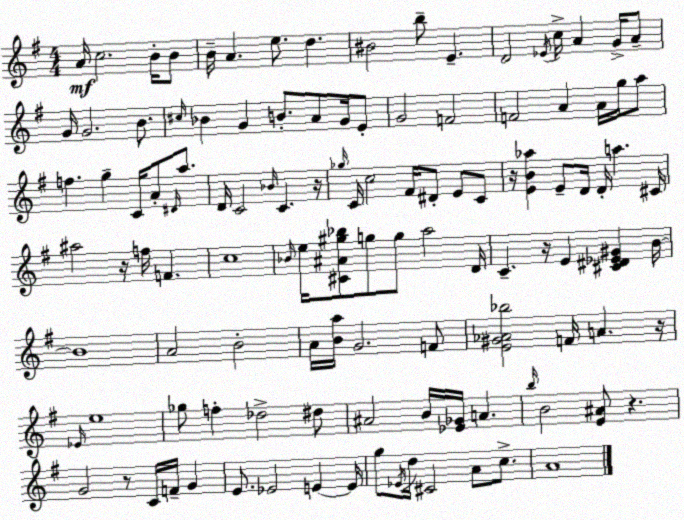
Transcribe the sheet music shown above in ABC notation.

X:1
T:
M:4/4
L:1/8
K:Em
!mf!A/2 c6 .B/2 B | !tenuto!B/2 A3 e3/2 d3 | ^B4 !tenuto!=b !tenuto!E3 | D4 {/_E/2} !accent!c/2 A2 !accent!G/2 !tenuto!A |
G/2 G6 B3/2 | {^c/2} _B2 G2 .=B3/2 A G/2 .E | G4 =F4 | =F4 A2 A/2 g/2 a |
=f3 !tenuto!g2 C/2 .A {^D/2} a3/2 | D/2 C4 {_B/2} C3 z/2 | {_g/2} C/2 c4 F/2 .^D E C | z/2 [EB_a]2 !tenuto!E D/2 .D/2 =a3 ^C/2 |
^a4 z/2 =f/2 =F3 | c8 | {_B/2} e/2 [^C^A^g_b] =g =g =a4 D/2 | !tenuto!C3 z/2 E2 [^C^D_E^G]2 B/2- |
B8 | A4 .B4 | A/2 [Ba]/2 G6 =F | [E^G_A_b]4 =F/2 =A3 z/2 |
{_E/2} =e8 | _g .=f2 !accent!_d4 ^d | ^A4 B/2 [_E_G]/2 =A3 | {b/2} B4 [E^A] z3 |
G4 z C/2 !tenuto!=F/2 G2 | E3/2 _E4 =E2- =E/2 | g {/_E/2} d/2 ^C4 A !accent!=c3/2 | A8 |]